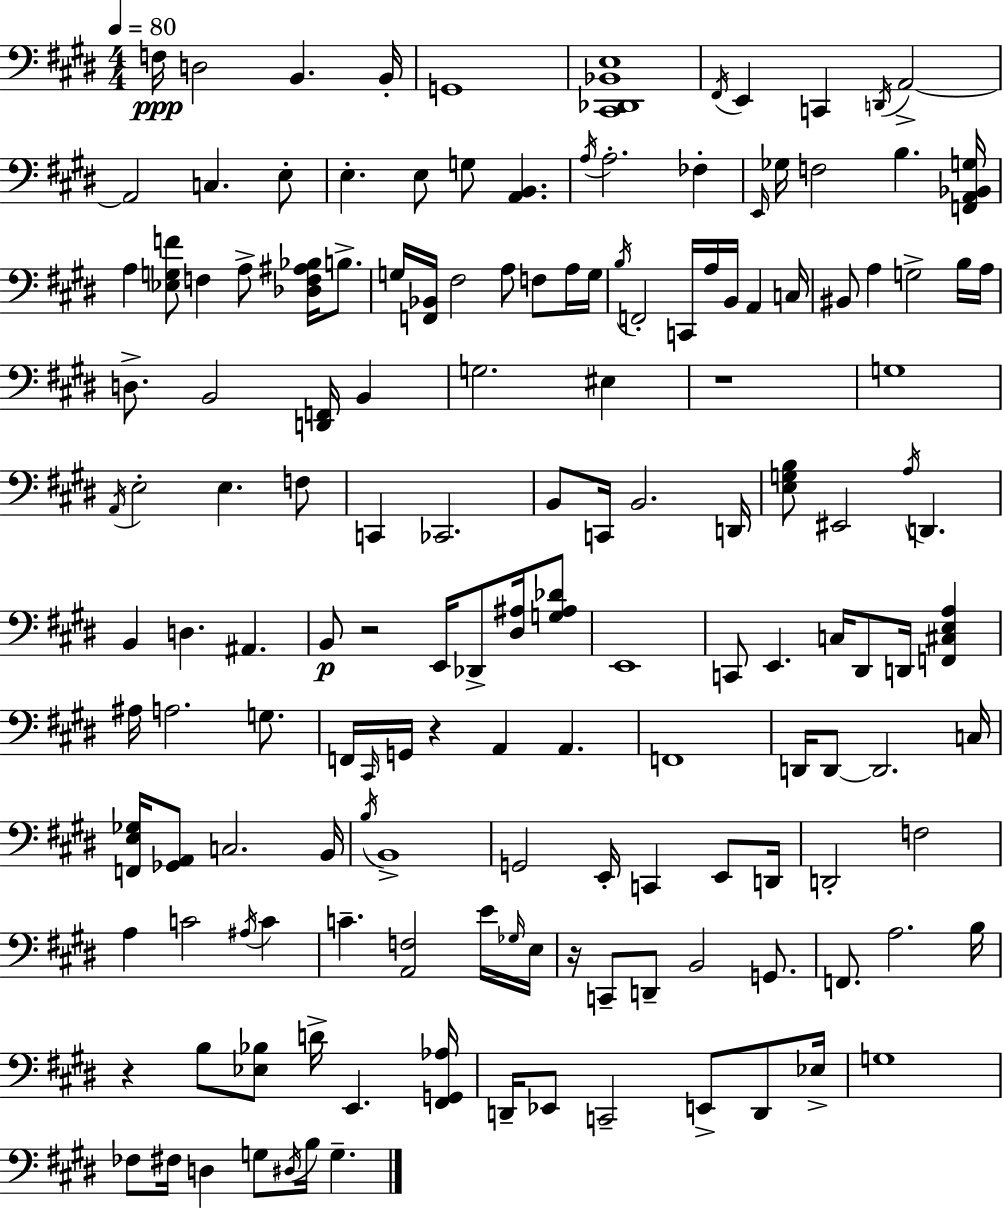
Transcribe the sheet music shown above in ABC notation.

X:1
T:
M:4/4
L:1/8
Q:1/4=80
K:E clef=bass
!ppp!=F,/2 =D,4 B,,3 .B,,/2 | =G,,8 | [C,,_D,,_B,,E,]8 | {/F,,/2} E,,2 =C,,2 {/=D,,/2} !accent!A,,4- |
A,,4 =C,3 .E, | .E,3 E, =G, [A,,B,,]3 | {/A,/2} .A,6 ._F,2 | {E,,/2} _G,/2 =F,4 B,3 [=F,,A,,_B,,=G,]/2 |
A,2 [_E,=G,=F] =F,2 !accent!A, [_D,=F,^A,_B,]/2 !accent!=B,3/2 | =G,/2 [=F,,_B,,]/2 ^F,4 A, =F, A,/2 =G,/2 | {/B,/2} .=F,,4 =C,,/2 A,/2 B,,/2 A,,2 =C,/2 | ^B,, A,2 !accent!=G,4 =B,/2 A,/2 |
!accent!=D,3/2 B,,4 [=D,,=F,,]/2 B,,2 | =G,6 ^E,2 | z8 | =G,8 |
{/A,,/2} .E,4 E,3 =F, | =C,,2 _C,,6 | B,, =C,,/2 B,,6 =D,,/2 | [E,=G,B,] ^E,,4 {/A,/2} =D,,3 |
B,,2 =D,3 ^A,,3 | !p!B,, z4 E,,/2 !accent!_D,, [^D,^A,]/2 [=G,^A,_D] | E,,8 | =C,, E,,3 =C,/2 D,, =D,,/2 [=F,,^C,E,A,]2 |
^A,/2 =A,6 =G,3/2 | =F,,/2 {C,,/2} =G,,/2 z2 A,,2 A,,3 | =F,,8 | =D,,/2 =D,,- =D,,6 =C,/2 |
[=F,,E,_G,]/2 [_G,,A,,] =C,6 B,,/2 | {/B,/2} !accent!B,,8 | =G,,4 .E,,/2 =C,,2 E,, =D,,/2 | .=D,,4 =F,4 |
A,2 =C4 {/^A,/2} =C2 | !tenuto!=C3 [A,,=F,]4 E/2 {_G,/2} E,/2 | z/2 !tenuto!=C,, !tenuto!=D,, B,,4 =G,,3/2 | =F,,3/2 A,6 B,/2 |
z2 B, [_E,_B,] !accent!=D/2 =E,,3 [F,,=G,,_A,]/2 | !tenuto!=D,,/2 _E,, !tenuto!=C,,4 !accent!=E,, =D,, !accent!_E,/2 | =G,8 | _F, ^F,/2 =D,2 =G, {/^D,/2} B,/2 !tenuto!=G,3 |]